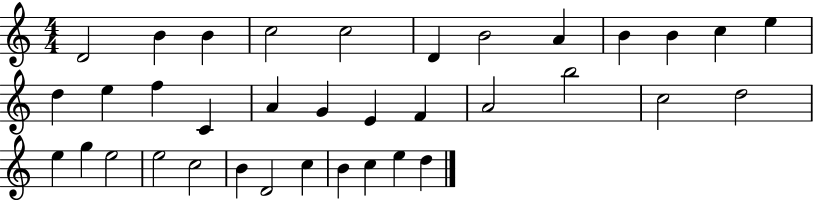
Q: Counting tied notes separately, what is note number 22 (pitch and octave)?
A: B5